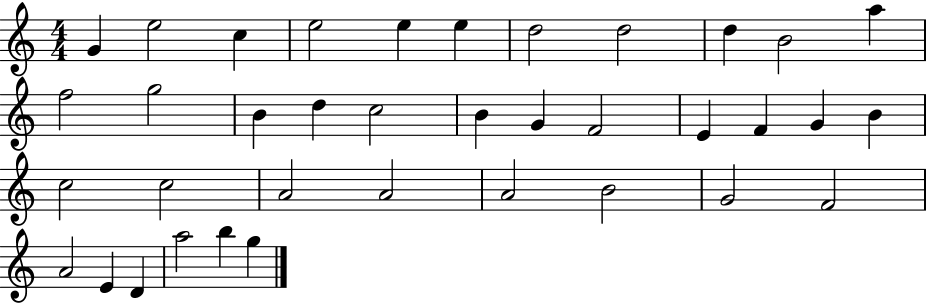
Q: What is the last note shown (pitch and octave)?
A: G5